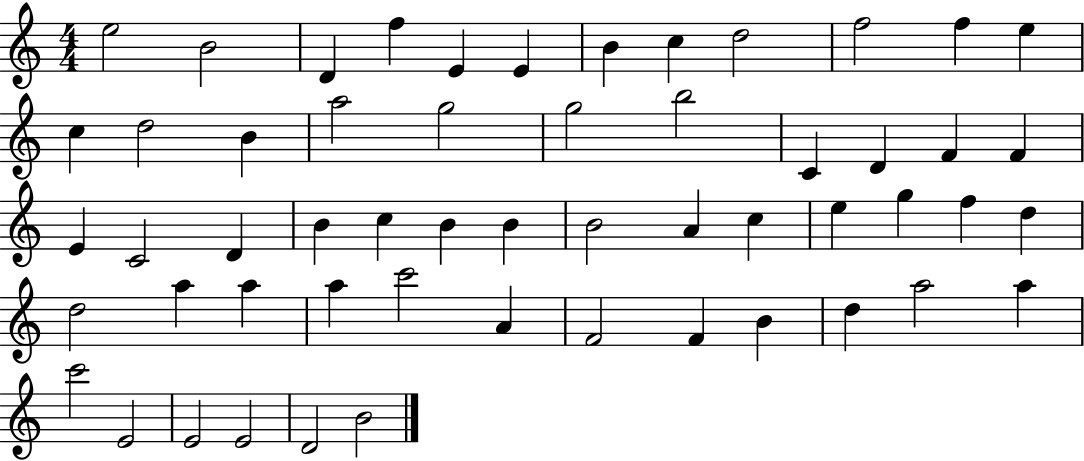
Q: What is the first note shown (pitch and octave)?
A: E5